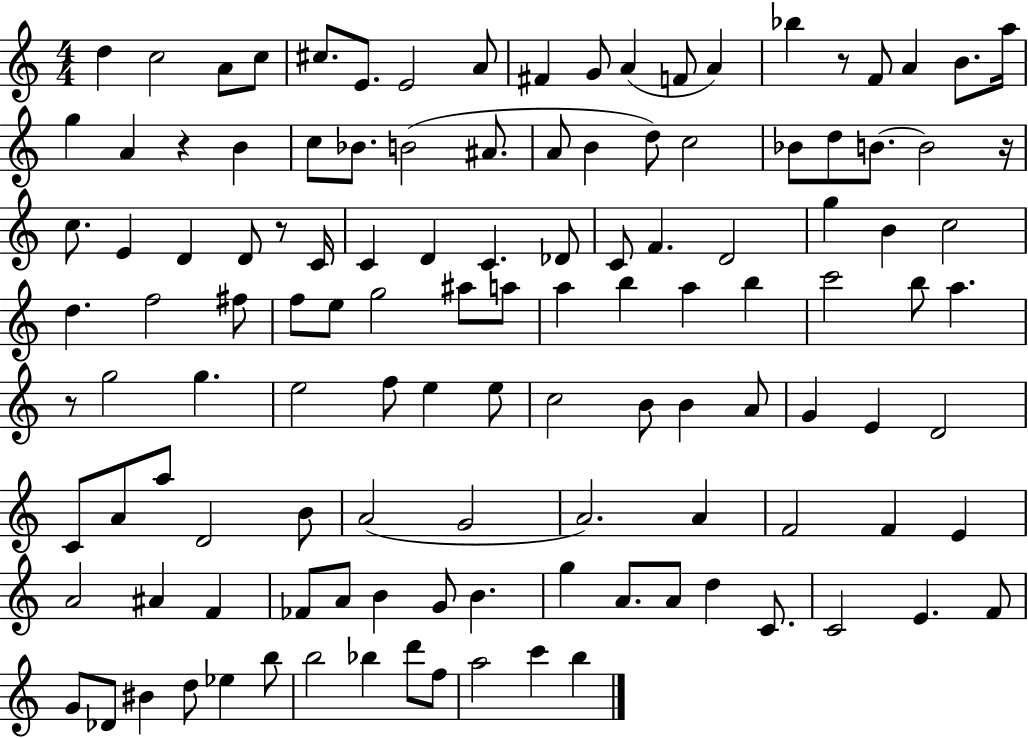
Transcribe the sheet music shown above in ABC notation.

X:1
T:
M:4/4
L:1/8
K:C
d2 c4 A c | ^c3/2 E3/2 E4 A | ^F2 G (A2 =F A2) | _b2 z F A2 =B3/2 a/2 |
g2 A2 z2 B2 | c _B3/2 (=B4 ^A3/2 | A B2 d) c4 | _B d =B3/2- =B4 z/2 |
c3/2 E2 D2 D z C/2 | C2 D2 C3 _D | C F3 D4 | g2 B2 c4 |
d3 f4 ^f | f e g4 ^a =a | a2 b2 a2 b2 | c'4 b a3 |
z g4 g3 | e4 f e2 e | c4 B B2 A | G2 E2 D4 |
C A a D4 B | (A4 G4 | A6) A2 | F4 F2 E2 |
A4 ^A2 F2 | _F A B2 G B3 | g2 A3/2 A d2 C3/2 | C4 E3 F |
G _D ^B2 =d _e2 =b | b4 _b2 d' f | a4 c'2 b2 |]